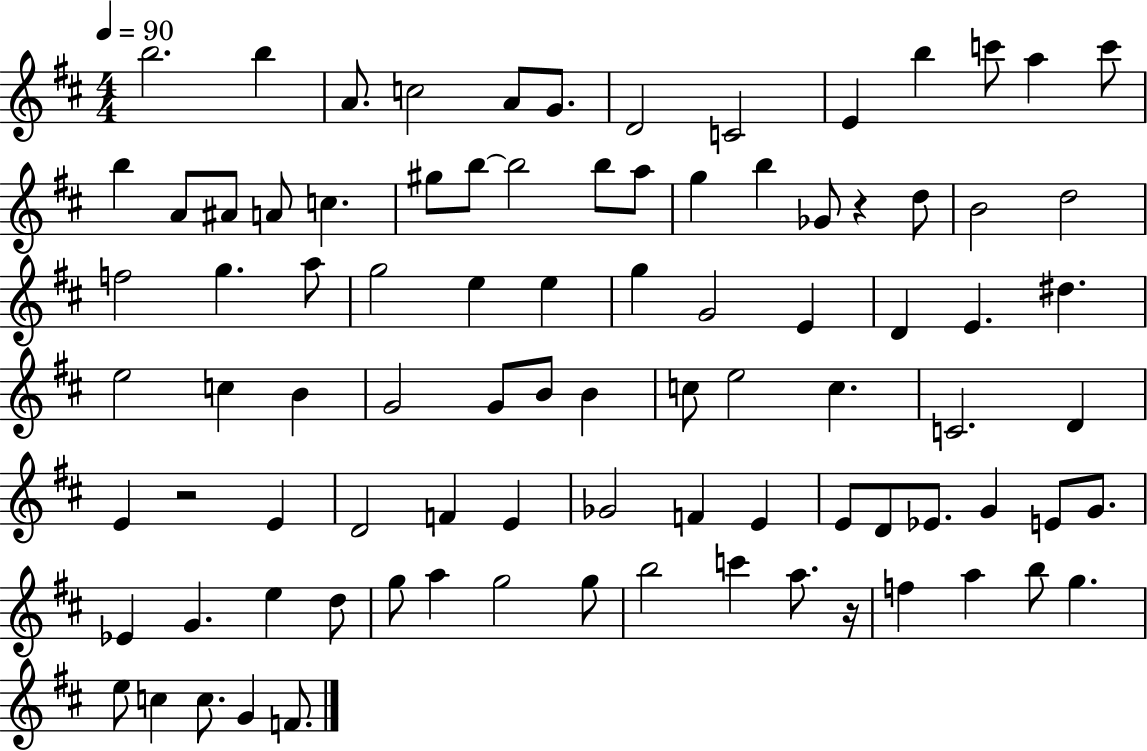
{
  \clef treble
  \numericTimeSignature
  \time 4/4
  \key d \major
  \tempo 4 = 90
  b''2. b''4 | a'8. c''2 a'8 g'8. | d'2 c'2 | e'4 b''4 c'''8 a''4 c'''8 | \break b''4 a'8 ais'8 a'8 c''4. | gis''8 b''8~ b''2 b''8 a''8 | g''4 b''4 ges'8 r4 d''8 | b'2 d''2 | \break f''2 g''4. a''8 | g''2 e''4 e''4 | g''4 g'2 e'4 | d'4 e'4. dis''4. | \break e''2 c''4 b'4 | g'2 g'8 b'8 b'4 | c''8 e''2 c''4. | c'2. d'4 | \break e'4 r2 e'4 | d'2 f'4 e'4 | ges'2 f'4 e'4 | e'8 d'8 ees'8. g'4 e'8 g'8. | \break ees'4 g'4. e''4 d''8 | g''8 a''4 g''2 g''8 | b''2 c'''4 a''8. r16 | f''4 a''4 b''8 g''4. | \break e''8 c''4 c''8. g'4 f'8. | \bar "|."
}